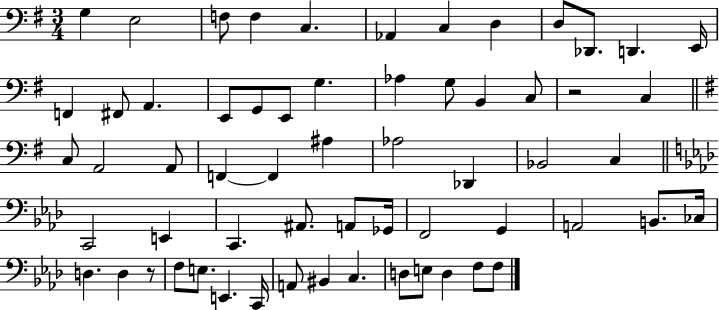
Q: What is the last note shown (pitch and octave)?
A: F3